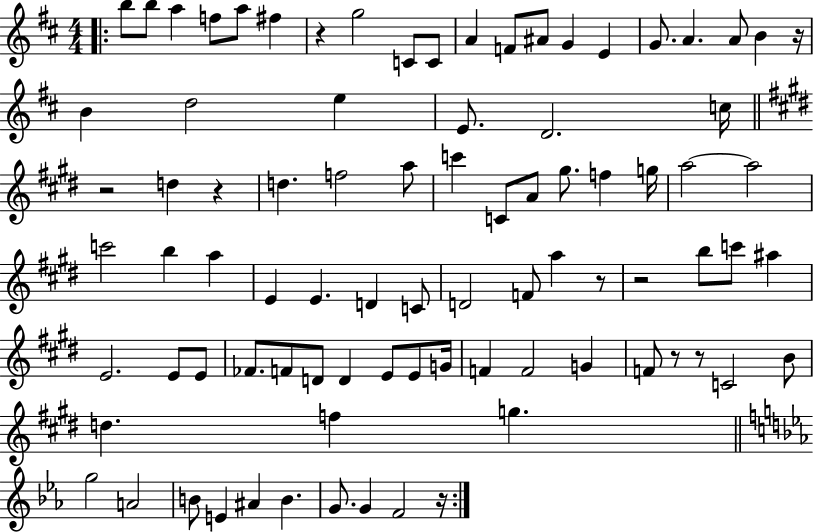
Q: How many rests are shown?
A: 9